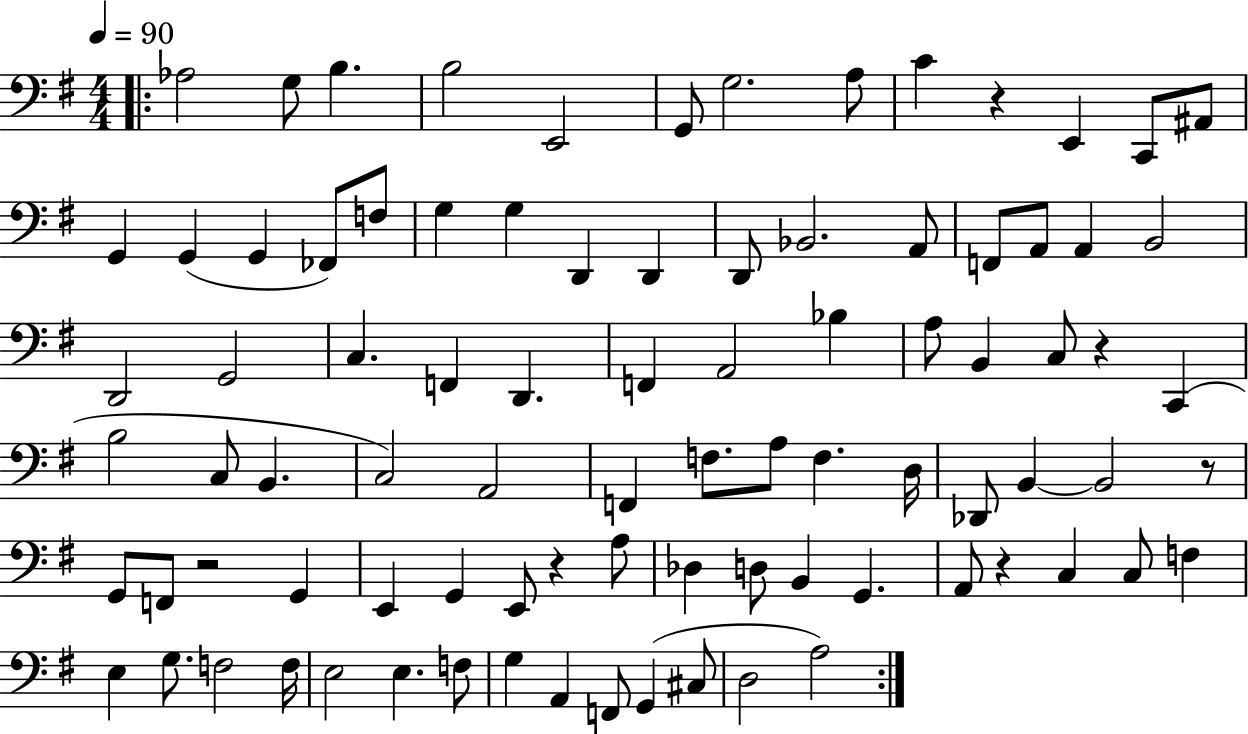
X:1
T:
M:4/4
L:1/8
Q:1/4=90
K:G clef=bass
|: _A,4 G, B,3 | B,4 E,,4 | G,, G,6 A, | C2 z2 E,,2 C,, ^A,, |
G,,2 (G,,2 G,,2 _F,,) =F, | G,2 G,2 D,,2 D,,2 | D,, _B,,6 A,, | =F,, A,, A,,2 B,,4 |
D,,4 G,,4 | C,3 =F,,2 D,,3 | =F,,2 A,,4 _B,2 | A, B,,2 C, z2 (C,,2 |
B,4 C, B,,3 | C,4) A,,4 | =F,,2 =F,3/2 A, =F,3 D,/2 | _D,, B,,2- B,,4 z |
G,, =F,, z4 G,,2 | E,,2 G,,2 E,, z2 A, | _D,2 =D, B,,2 G,,3 | A,, z2 C,2 C, =F,2 |
E,2 G,3/2 =F,4 =F,/2 | E,4 E,3 =F, | G,2 A,,2 =F,, (G,,2 ^C, | D,4 A,4) :|